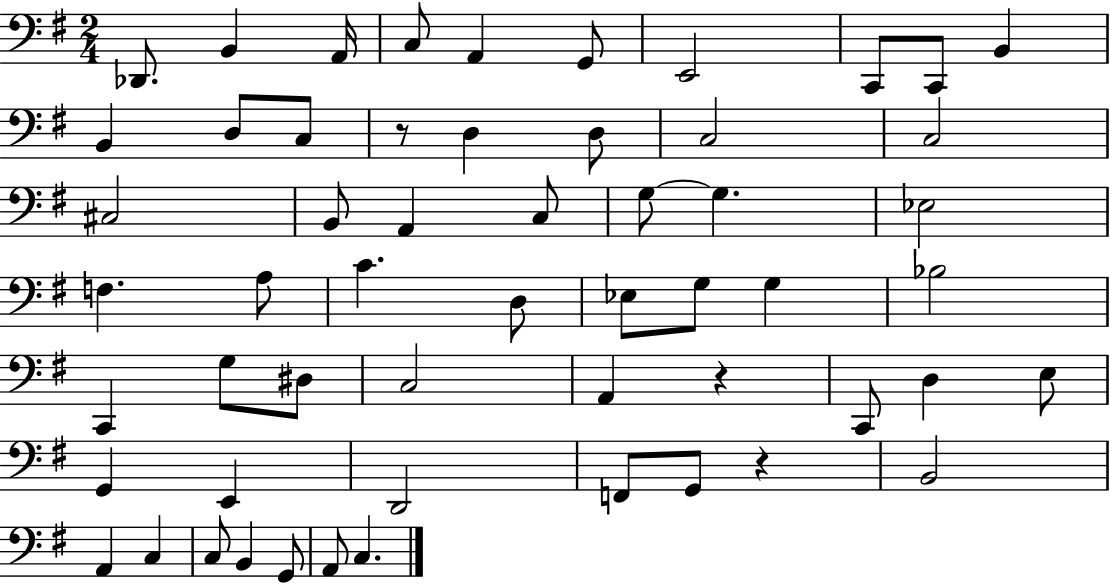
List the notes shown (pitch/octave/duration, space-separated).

Db2/e. B2/q A2/s C3/e A2/q G2/e E2/h C2/e C2/e B2/q B2/q D3/e C3/e R/e D3/q D3/e C3/h C3/h C#3/h B2/e A2/q C3/e G3/e G3/q. Eb3/h F3/q. A3/e C4/q. D3/e Eb3/e G3/e G3/q Bb3/h C2/q G3/e D#3/e C3/h A2/q R/q C2/e D3/q E3/e G2/q E2/q D2/h F2/e G2/e R/q B2/h A2/q C3/q C3/e B2/q G2/e A2/e C3/q.